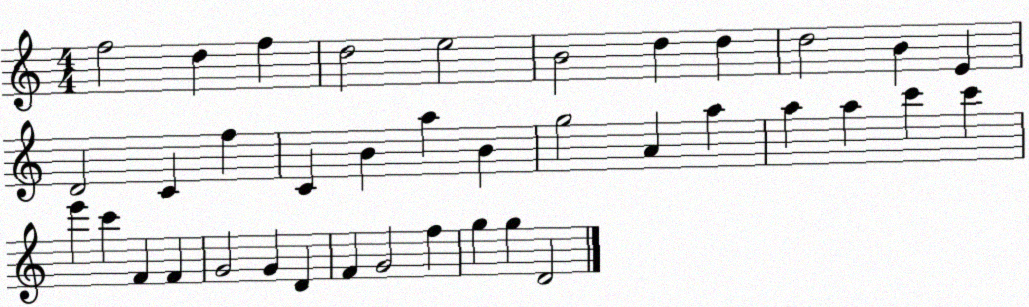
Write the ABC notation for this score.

X:1
T:
M:4/4
L:1/8
K:C
f4 d2 f2 | d4 e4 | B4 d2 d2 | d4 B2 E2 |
D4 C2 f2 | C2 B2 a2 B2 | g4 A2 a2 | a2 a2 c'2 c'2 |
e'2 c'2 F2 F2 | G4 G2 D2 | F2 G4 f2 | g2 g2 D4 |]